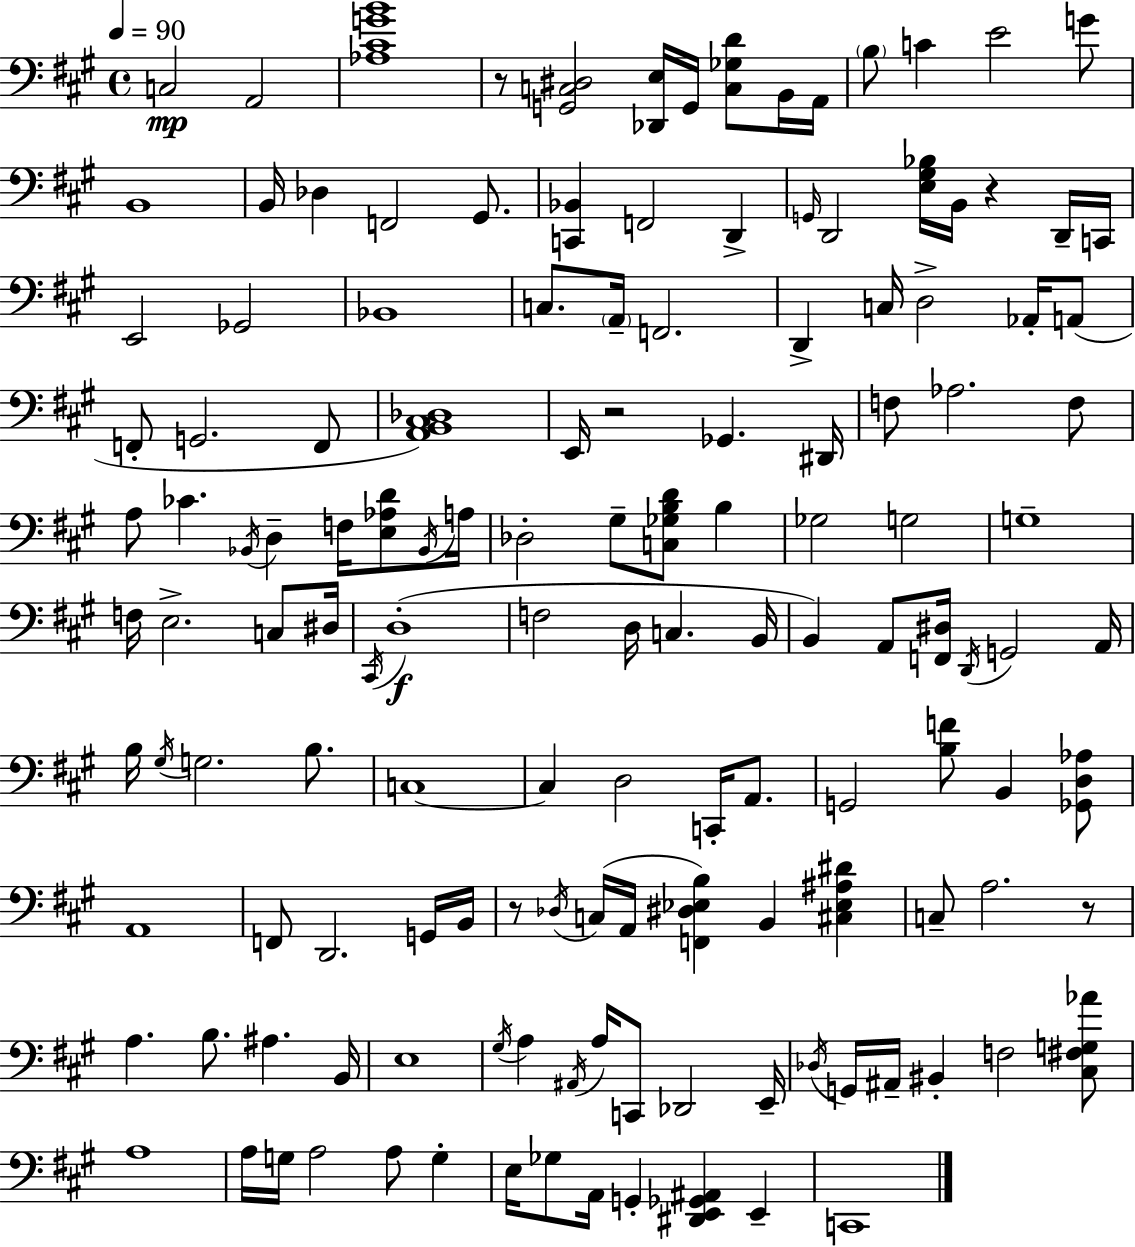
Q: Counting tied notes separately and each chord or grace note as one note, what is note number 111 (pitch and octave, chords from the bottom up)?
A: G#3